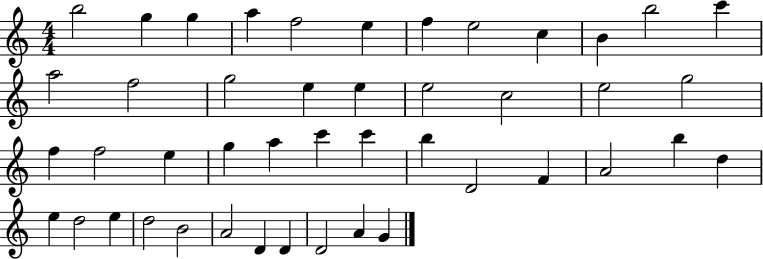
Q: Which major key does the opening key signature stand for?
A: C major